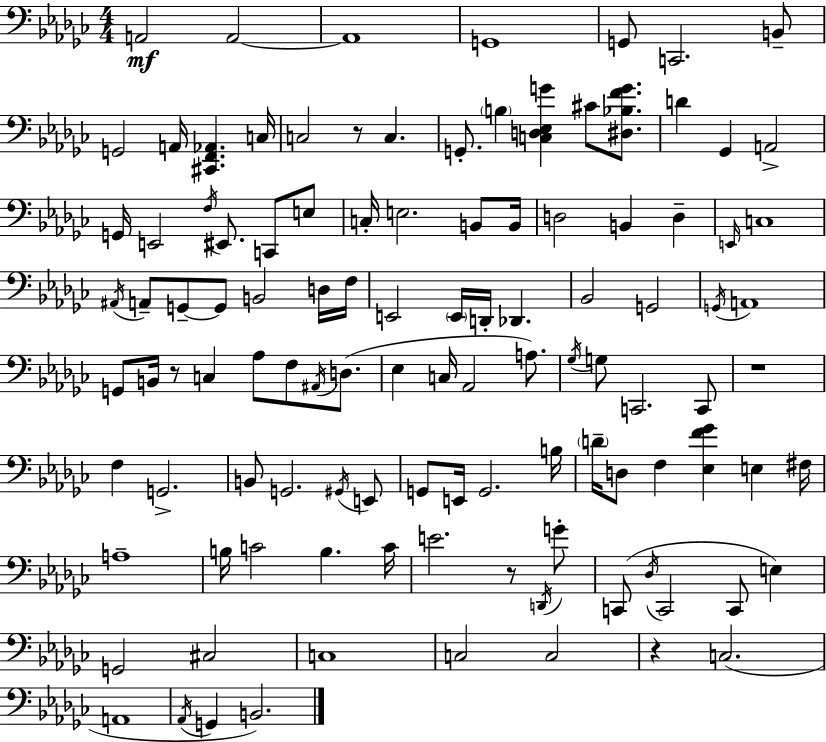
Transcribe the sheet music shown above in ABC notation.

X:1
T:
M:4/4
L:1/8
K:Ebm clef=bass
!mf!=A,,4 =A,,4- | =A,,8 | =G,,8 | =G,, =C,,6 !tenuto!=B,, |
=G,,4 =A,,/2 [^C,,F,,_A,,]3 =C,/2 | =C,4 z =C,3 | .=G,,3/2 =B,2 [=C,=D,E,=G]2 ^C [^D,_B,F=G]3/2 | =D2 G,,2 !accent!=A,,4 |
=G,,/2 =E,,4 {/F,/2} ^E,,3/2 =C,, =E, | .=C,/2 =E,6 =B,, =B,,/2 | =D,4 =B,,2 !tenuto!=D,2 | {=E,,/2} =C,8 |
{/^A,,/2} !tenuto!=A,, !tenuto!=G,,- =G,, =B,,4 =D,/2 F,/2 | =E,,4 =E,,/2 .=D,,/2 _D,,3 | B,,4 =G,,4 | {/=G,,/2} =A,,8 |
=G,, =B,,/2 z =C,2 A, F, {/^A,,/2} (=D,3/2 | E,2 =C,/2 A,,4 =A,3/2) | {/G,/2} =G, =C,,6 =C,, | z8 |
F,2 !accent!=G,,6 | =B,, =G,,6 {/^G,,/2} =E,, | =G,, =E,,/2 =G,,6 =B,/2 | !tenuto!=D/2 =D, F,2 [E,FG]2 =E,2 ^F,/2 |
!tenuto!=A,8 | =B,/2 =C4 =B,3 =C/2 | =E6 z {/=D,,/2} .=G | (=C,, {/D,/2} =C,,4 =C,, =E,2) |
=G,,4 ^C,4 | =C,8 | =C,4 =C,4 | z2 (=C,6 |
=A,,8 | {/A,,/2} =G,,2 =B,,6) |]